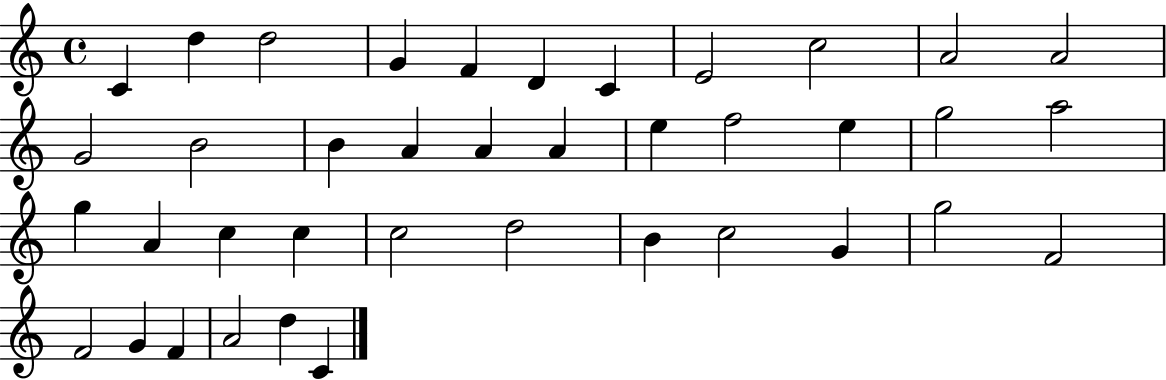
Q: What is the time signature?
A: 4/4